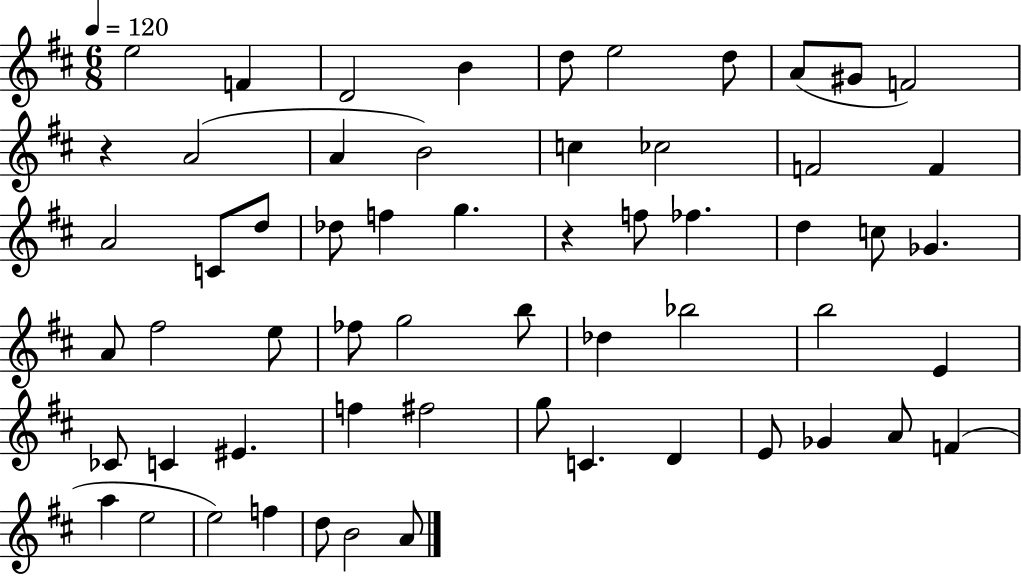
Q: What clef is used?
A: treble